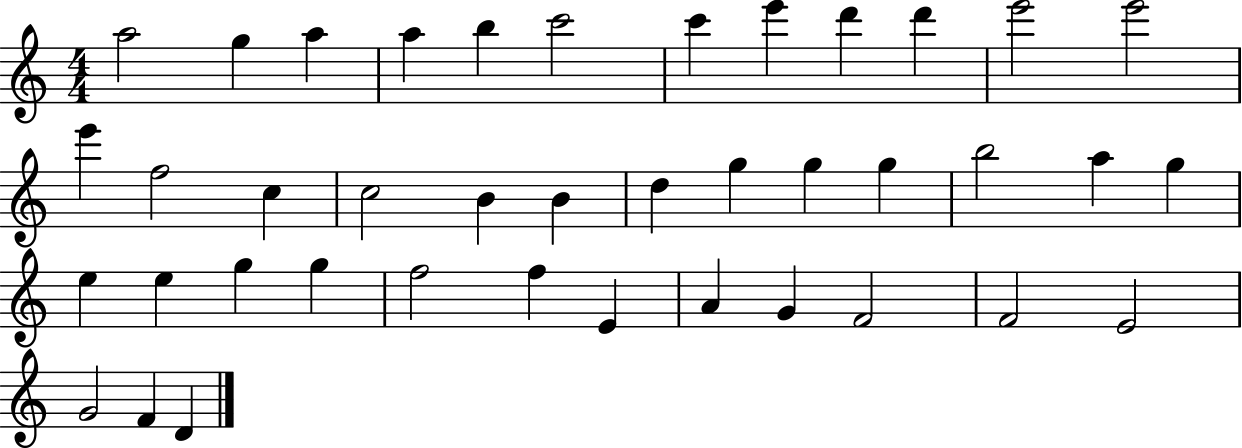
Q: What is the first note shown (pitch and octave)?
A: A5